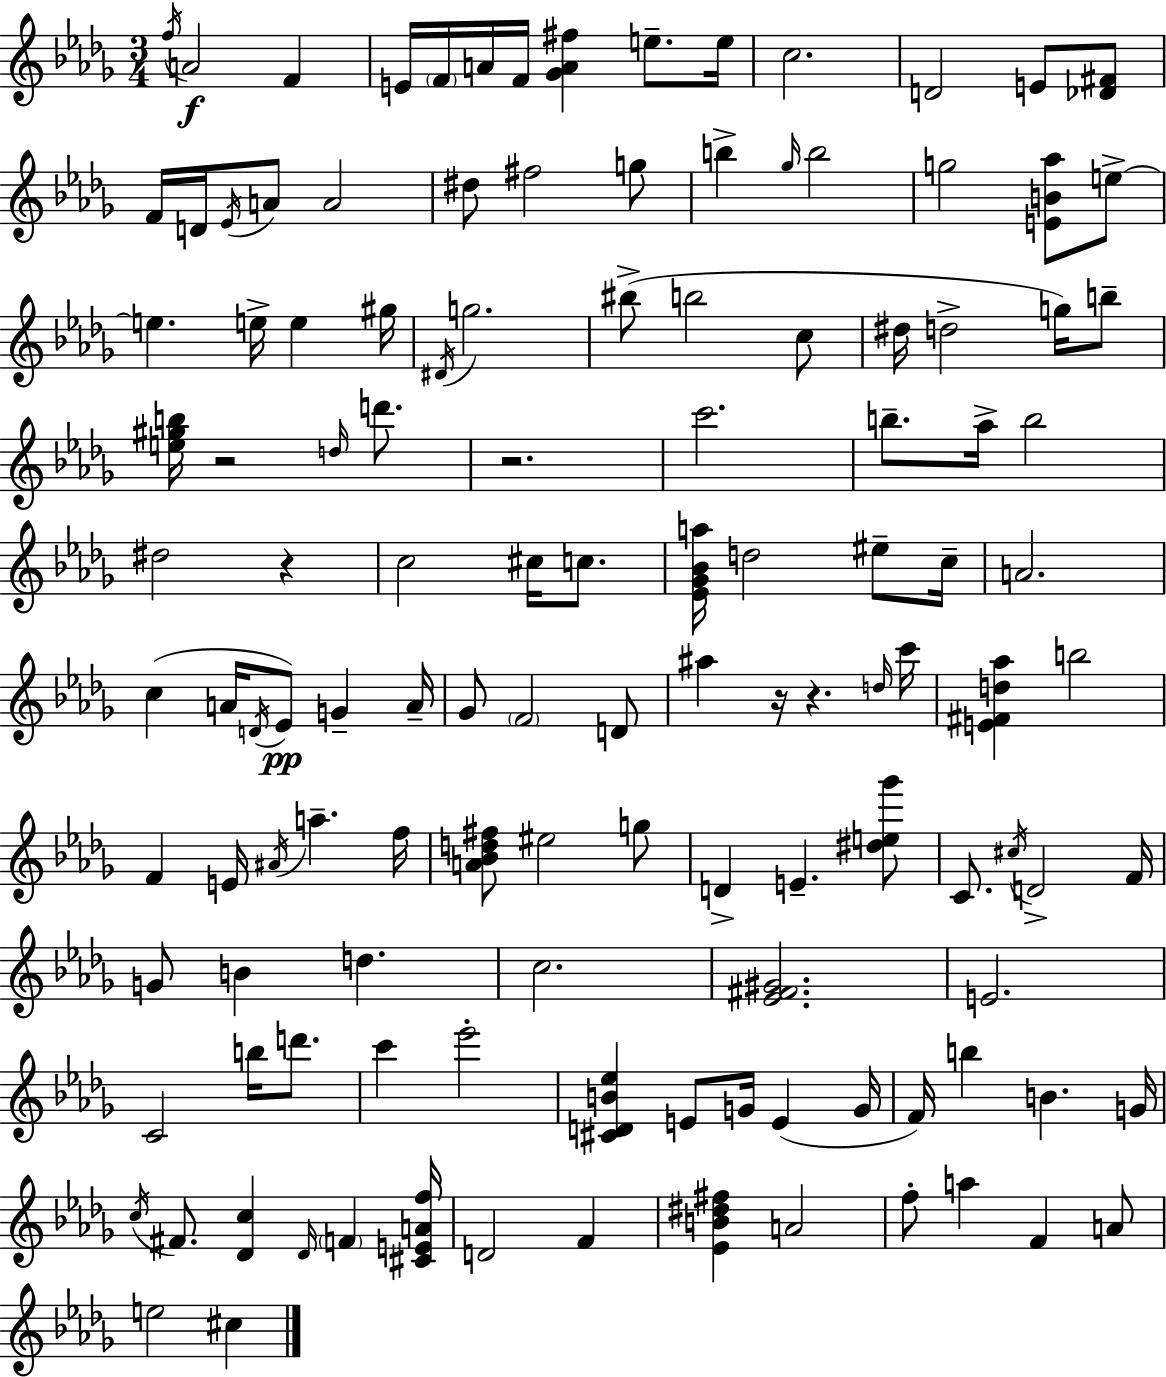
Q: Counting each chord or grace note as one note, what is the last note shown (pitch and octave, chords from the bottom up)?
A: C#5